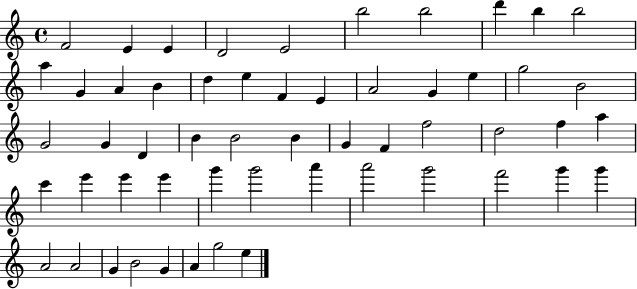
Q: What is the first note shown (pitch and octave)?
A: F4